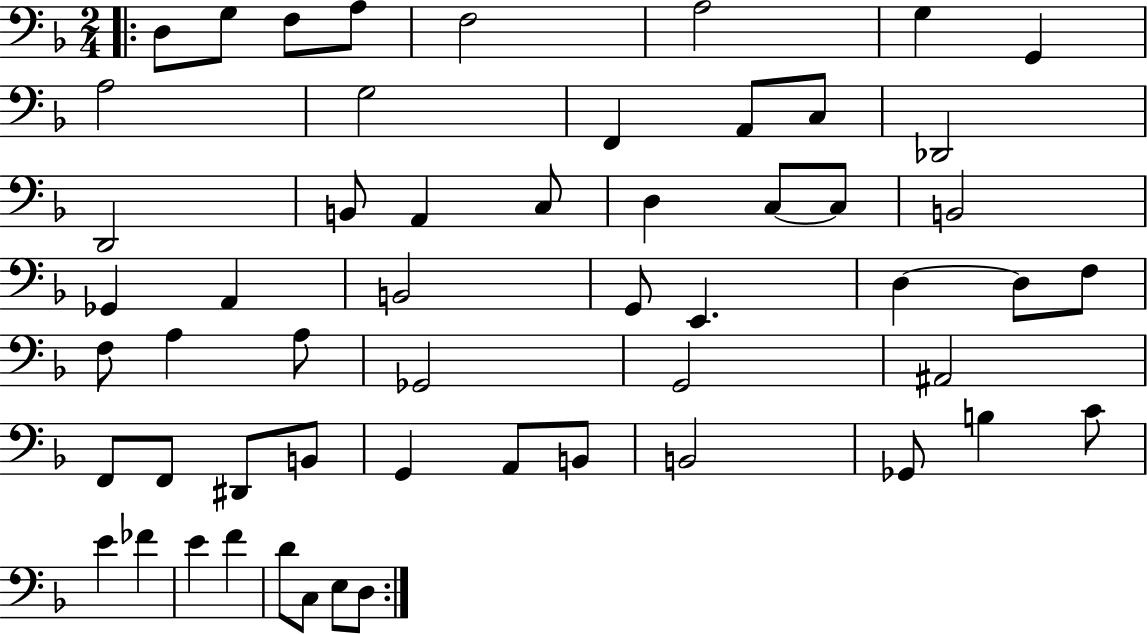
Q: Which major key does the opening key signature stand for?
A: F major